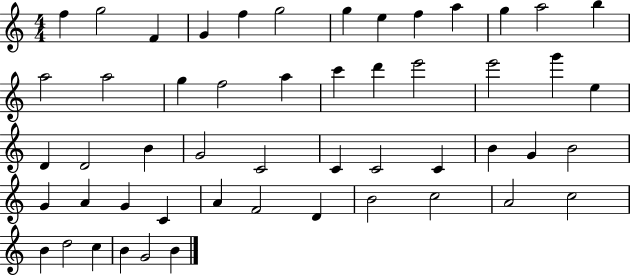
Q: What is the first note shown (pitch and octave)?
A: F5